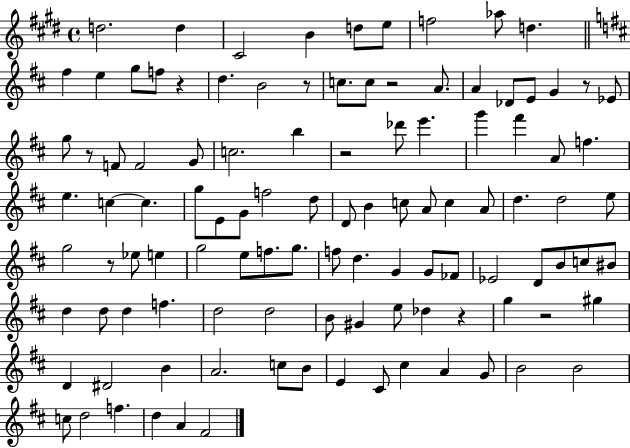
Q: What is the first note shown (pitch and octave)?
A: D5